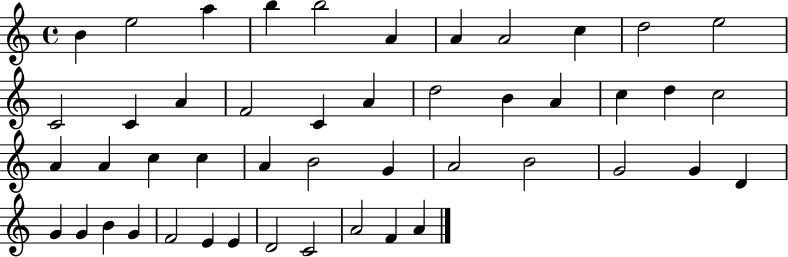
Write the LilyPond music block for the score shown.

{
  \clef treble
  \time 4/4
  \defaultTimeSignature
  \key c \major
  b'4 e''2 a''4 | b''4 b''2 a'4 | a'4 a'2 c''4 | d''2 e''2 | \break c'2 c'4 a'4 | f'2 c'4 a'4 | d''2 b'4 a'4 | c''4 d''4 c''2 | \break a'4 a'4 c''4 c''4 | a'4 b'2 g'4 | a'2 b'2 | g'2 g'4 d'4 | \break g'4 g'4 b'4 g'4 | f'2 e'4 e'4 | d'2 c'2 | a'2 f'4 a'4 | \break \bar "|."
}